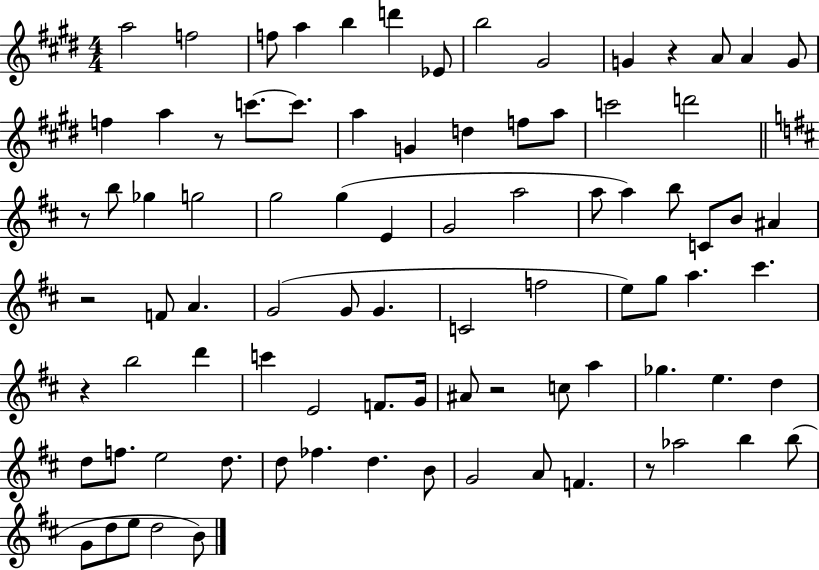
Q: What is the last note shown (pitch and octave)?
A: B4